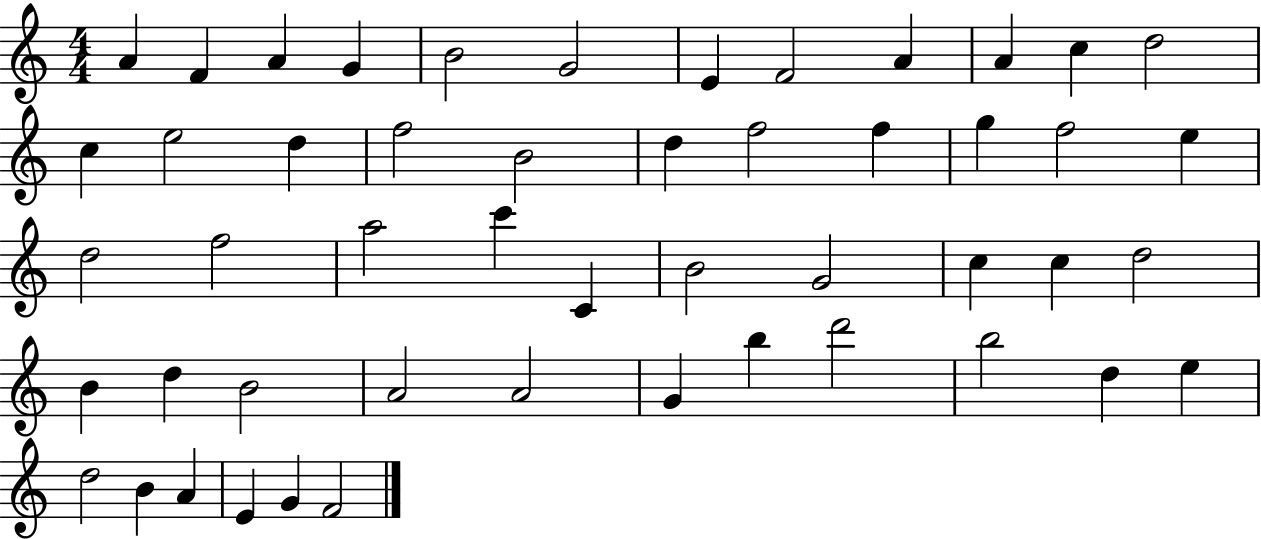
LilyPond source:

{
  \clef treble
  \numericTimeSignature
  \time 4/4
  \key c \major
  a'4 f'4 a'4 g'4 | b'2 g'2 | e'4 f'2 a'4 | a'4 c''4 d''2 | \break c''4 e''2 d''4 | f''2 b'2 | d''4 f''2 f''4 | g''4 f''2 e''4 | \break d''2 f''2 | a''2 c'''4 c'4 | b'2 g'2 | c''4 c''4 d''2 | \break b'4 d''4 b'2 | a'2 a'2 | g'4 b''4 d'''2 | b''2 d''4 e''4 | \break d''2 b'4 a'4 | e'4 g'4 f'2 | \bar "|."
}